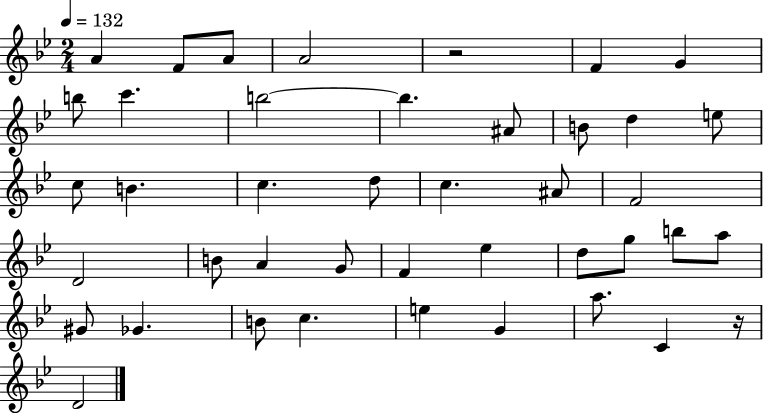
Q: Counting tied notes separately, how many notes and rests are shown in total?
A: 42